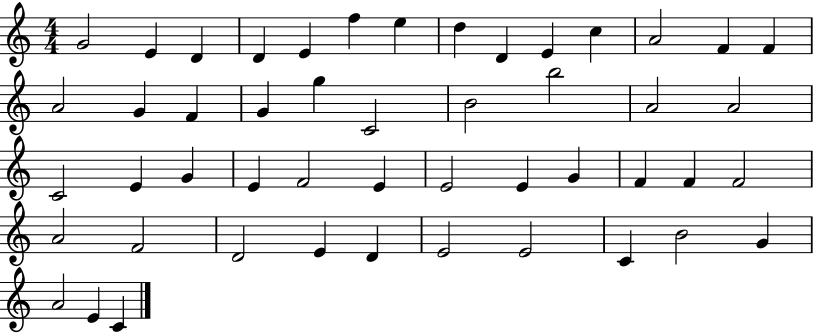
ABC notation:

X:1
T:
M:4/4
L:1/8
K:C
G4 E2 D2 | D2 E2 f2 e2 | d2 D2 E2 c2 | A4 F2 F2 |
A4 G2 F2 | G2 g2 C4 | B4 b4 | A4 A4 |
C4 E2 G2 | E2 F4 E2 | E4 E2 G2 | F2 F2 F4 |
A4 F4 | D4 E2 D2 | E4 E4 | C2 B4 G2 |
A4 E2 C2 |]